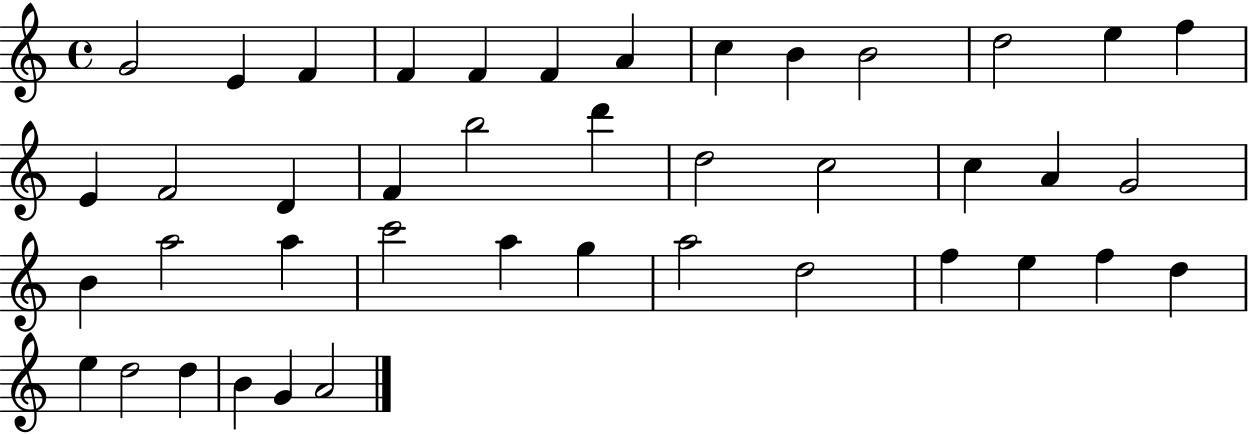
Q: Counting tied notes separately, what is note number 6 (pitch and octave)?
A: F4